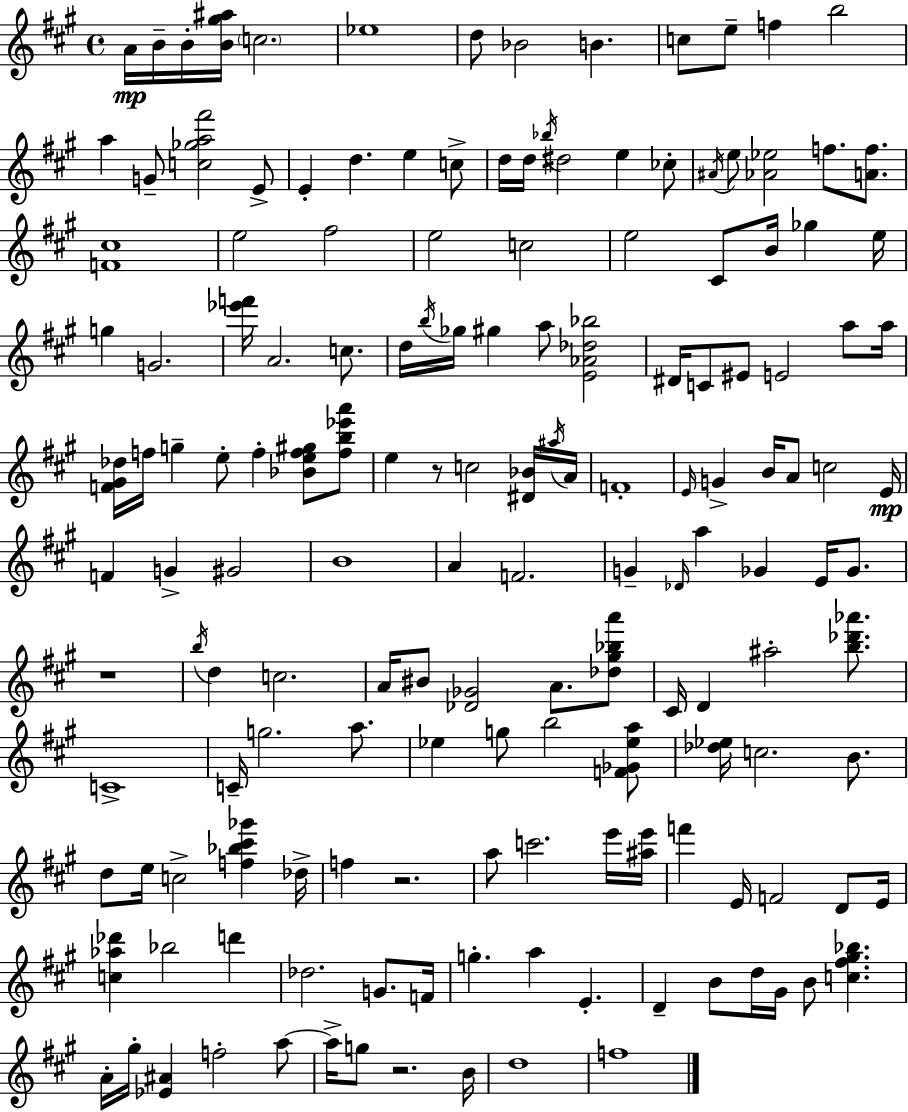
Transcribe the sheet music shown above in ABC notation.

X:1
T:
M:C
L:1/8
K:A
!mp!A/2 !tenuto!B/2 .B/2 [Bg^a]/2 =c6 | _e8 | d _B4 =B3 | =c !tenuto!e =f2 b4 |
a2 !tenuto!=G [=c_gaf']4 !accent!E | .E2 d3 e2 !accent!=c | d/2 d/2 {/_b/2} ^d4 e2 ._c | {/^A/2} e [_A_e]4 =f3/2 [=A=f]3/2 |
[=Fc]8 | e4 f4 | e4 =c4 | e4 C B/2 _g2 e/2 |
=g2 =G6 | [_e'=f']/2 A6 =c3/2 | d/2 {/b/2} _g/2 ^g2 a [E_A_d_b]4 | ^D/2 =C ^E =E4 a a/2 |
[=FG_d]/2 =f/2 !tenuto!=g2 .e .=f2 [_Be=f^g] [=f=b_e'a'] | e2 z =c4 [^D_B]/2 {/^a/2} =A/2 | .=F8 | {E/2} !accent!=G2 B/2 A =c4 !mp!E/2 |
=F2 !accent!=G2 ^G4 | B8 | A2 =F6 | !tenuto!=G2 {_D/2} a2 _G2 E/2 _G3/2 |
z8 | {/b/2} d2 =c6 | A/2 ^B [_D_G]4 A3/2 [_d^g_ba'] | C/2 D2 .^a4 [b_d'_a']3/2 |
!accent!=C8 | !tenuto!=C/2 =g6 a3/2 | _e2 =g b4 [=F_G_ea] | [_d_e]/2 =c6 B3/2 |
d e/2 !accent!=c4 [=f_b^c'_g']2 !accent!_d/2 | =f2 z6 | a =c'6 e'/2 [^ae']/2 | =f'2 E/2 =F4 D E/2 |
[=c_a_d']2 _b4 =d'2 | _d6 =G3/2 =F/2 | .=g3 a2 .E3 | !tenuto!D2 B d/2 G/2 B [=cfg_b]3 |
.A/2 .g/2 [_E^A]2 .=f4 =a- | !accent!a/2 =g z6 B/2 | d8 | =f8 |]